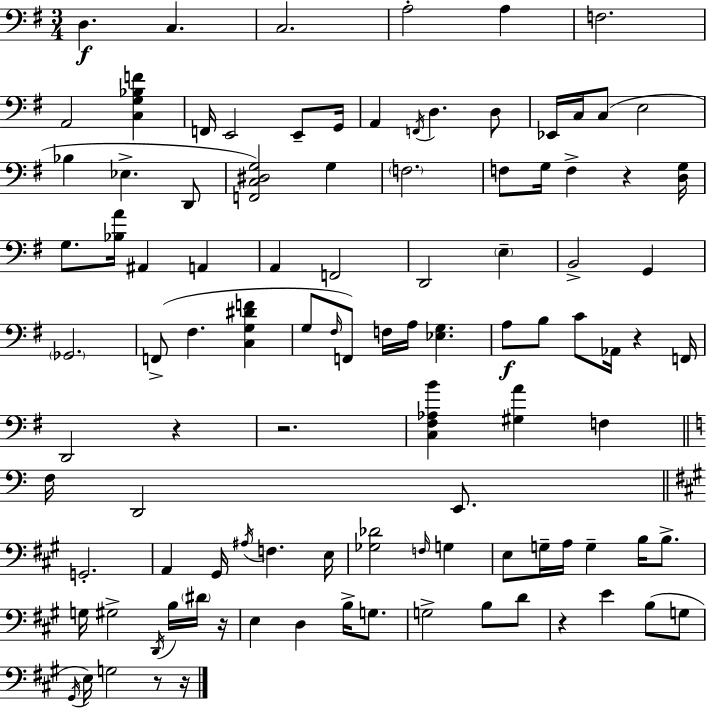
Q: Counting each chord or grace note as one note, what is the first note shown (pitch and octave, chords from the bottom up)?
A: D3